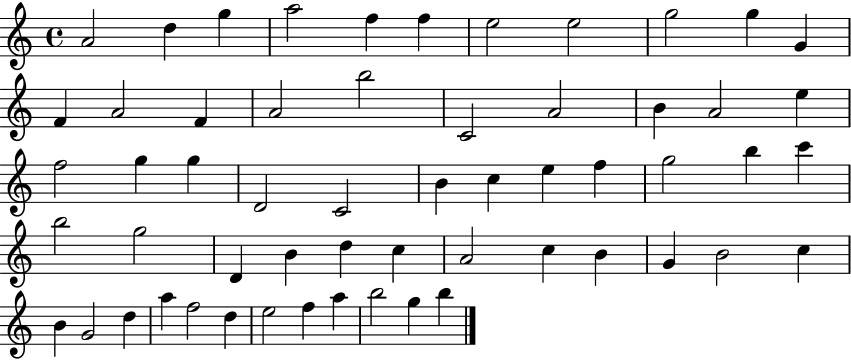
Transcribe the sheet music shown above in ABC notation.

X:1
T:
M:C
L:1/8
K:C
A4 d2 g2 | a4 f2 f2 | e4 e4 | g4 g2 G2 |
F2 A4 F2 | A4 b4 | C4 A4 | B2 A4 e2 |
f4 g2 g2 | D4 C4 | B2 c2 e2 f2 | g4 b2 c'2 |
b4 g4 | D2 B2 d2 c2 | A4 c2 B2 | G2 B4 c2 |
B2 G4 d2 | a2 f4 d2 | e4 f2 a2 | b4 g2 b2 |]